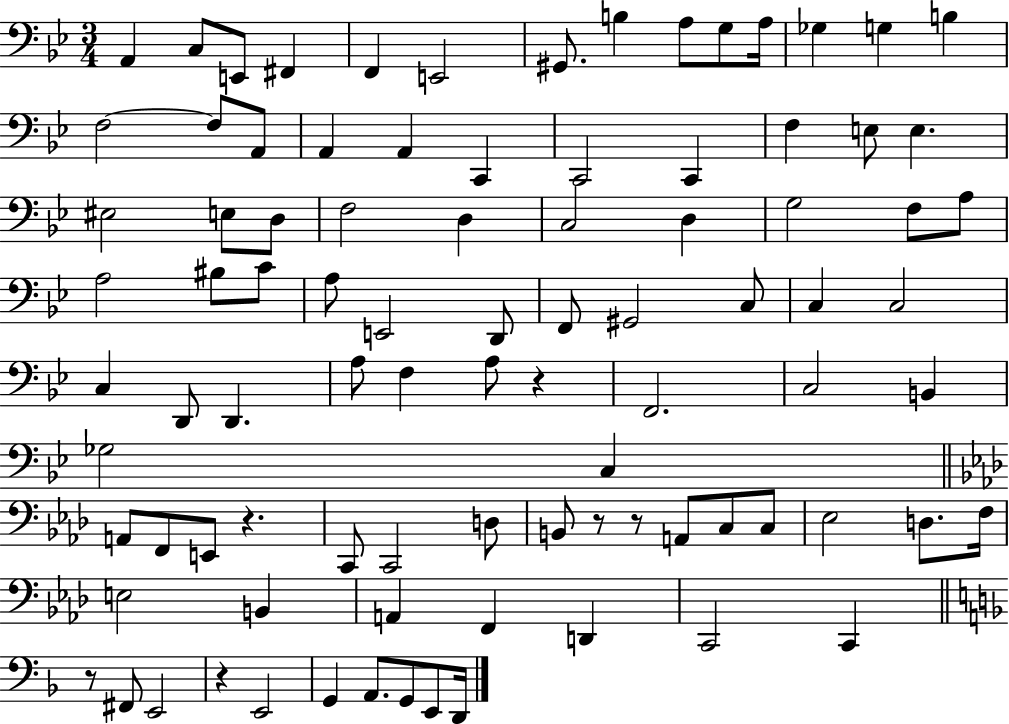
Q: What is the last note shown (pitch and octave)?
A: D2